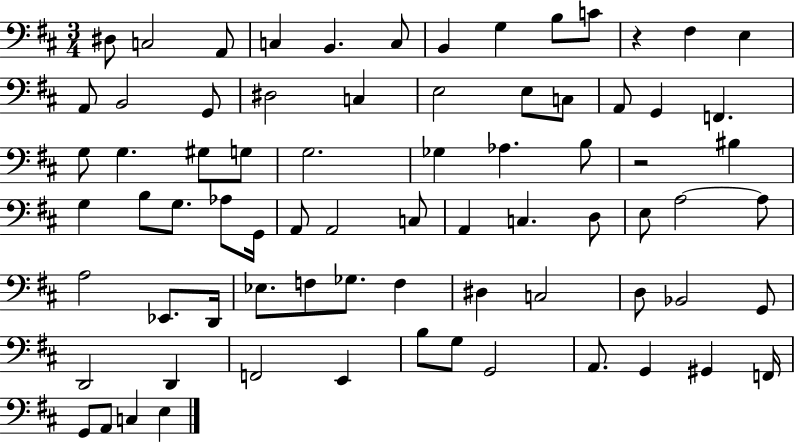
{
  \clef bass
  \numericTimeSignature
  \time 3/4
  \key d \major
  dis8 c2 a,8 | c4 b,4. c8 | b,4 g4 b8 c'8 | r4 fis4 e4 | \break a,8 b,2 g,8 | dis2 c4 | e2 e8 c8 | a,8 g,4 f,4. | \break g8 g4. gis8 g8 | g2. | ges4 aes4. b8 | r2 bis4 | \break g4 b8 g8. aes8 g,16 | a,8 a,2 c8 | a,4 c4. d8 | e8 a2~ a8 | \break a2 ees,8. d,16 | ees8. f8 ges8. f4 | dis4 c2 | d8 bes,2 g,8 | \break d,2 d,4 | f,2 e,4 | b8 g8 g,2 | a,8. g,4 gis,4 f,16 | \break g,8 a,8 c4 e4 | \bar "|."
}